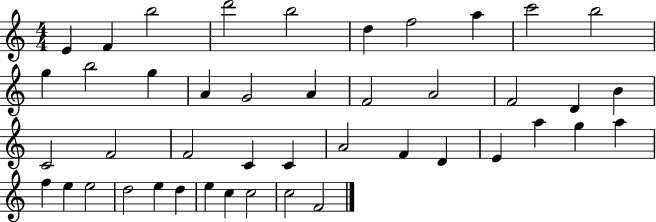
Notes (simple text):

E4/q F4/q B5/h D6/h B5/h D5/q F5/h A5/q C6/h B5/h G5/q B5/h G5/q A4/q G4/h A4/q F4/h A4/h F4/h D4/q B4/q C4/h F4/h F4/h C4/q C4/q A4/h F4/q D4/q E4/q A5/q G5/q A5/q F5/q E5/q E5/h D5/h E5/q D5/q E5/q C5/q C5/h C5/h F4/h